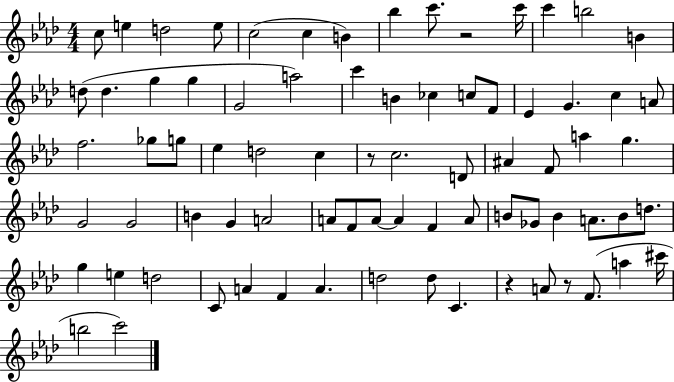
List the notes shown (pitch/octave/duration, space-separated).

C5/e E5/q D5/h E5/e C5/h C5/q B4/q Bb5/q C6/e. R/h C6/s C6/q B5/h B4/q D5/e D5/q. G5/q G5/q G4/h A5/h C6/q B4/q Cb5/q C5/e F4/e Eb4/q G4/q. C5/q A4/e F5/h. Gb5/e G5/e Eb5/q D5/h C5/q R/e C5/h. D4/e A#4/q F4/e A5/q G5/q. G4/h G4/h B4/q G4/q A4/h A4/e F4/e A4/e A4/q F4/q A4/e B4/e Gb4/e B4/q A4/e. B4/e D5/e. G5/q E5/q D5/h C4/e A4/q F4/q A4/q. D5/h D5/e C4/q. R/q A4/e R/e F4/e. A5/q C#6/s B5/h C6/h